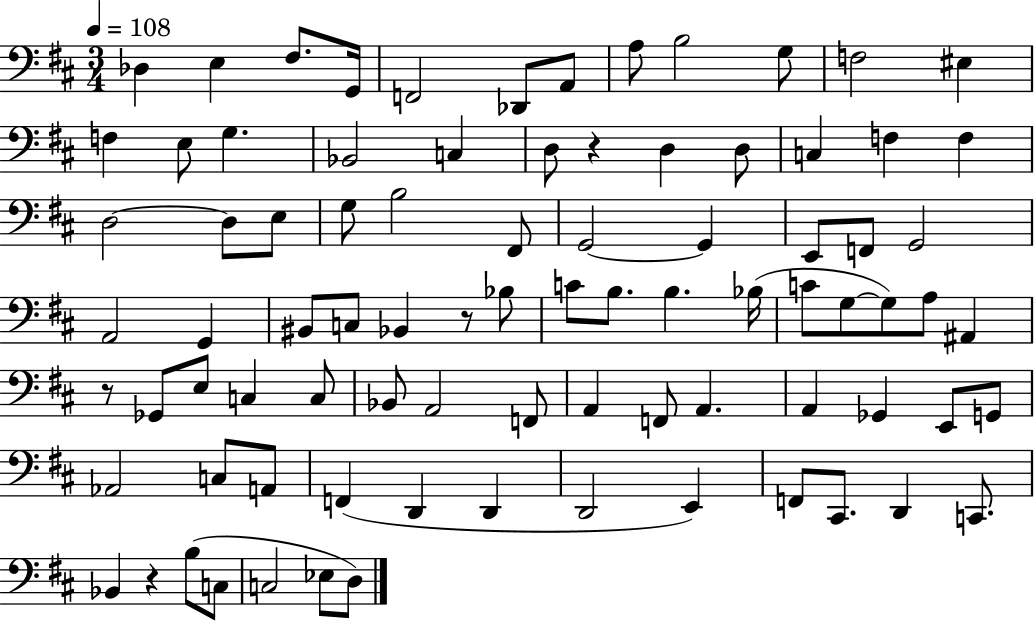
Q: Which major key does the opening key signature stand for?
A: D major